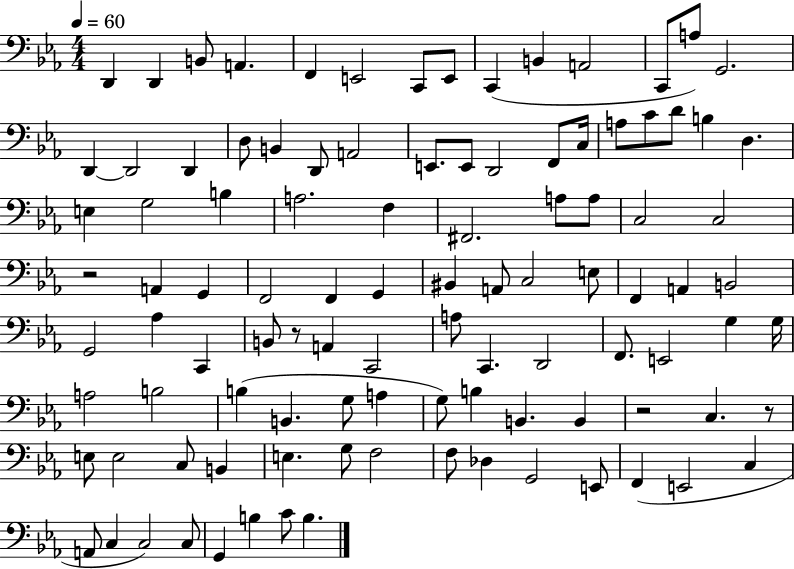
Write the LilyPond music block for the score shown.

{
  \clef bass
  \numericTimeSignature
  \time 4/4
  \key ees \major
  \tempo 4 = 60
  d,4 d,4 b,8 a,4. | f,4 e,2 c,8 e,8 | c,4( b,4 a,2 | c,8 a8) g,2. | \break d,4~ d,2 d,4 | d8 b,4 d,8 a,2 | e,8. e,8 d,2 f,8 c16 | a8 c'8 d'8 b4 d4. | \break e4 g2 b4 | a2. f4 | fis,2. a8 a8 | c2 c2 | \break r2 a,4 g,4 | f,2 f,4 g,4 | bis,4 a,8 c2 e8 | f,4 a,4 b,2 | \break g,2 aes4 c,4 | b,8 r8 a,4 c,2 | a8 c,4. d,2 | f,8. e,2 g4 g16 | \break a2 b2 | b4( b,4. g8 a4 | g8) b4 b,4. b,4 | r2 c4. r8 | \break e8 e2 c8 b,4 | e4. g8 f2 | f8 des4 g,2 e,8 | f,4( e,2 c4 | \break a,8 c4 c2) c8 | g,4 b4 c'8 b4. | \bar "|."
}